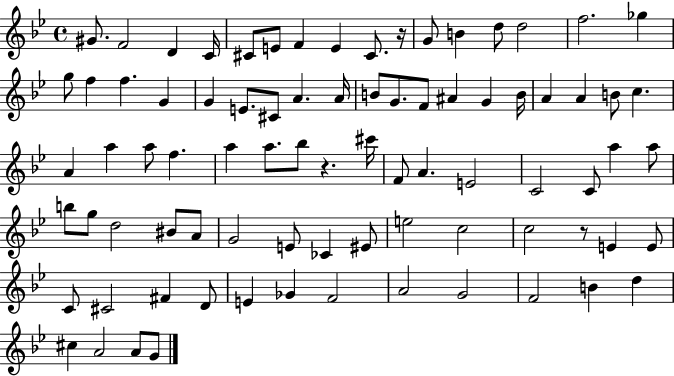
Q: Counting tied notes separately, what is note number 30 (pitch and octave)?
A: B4